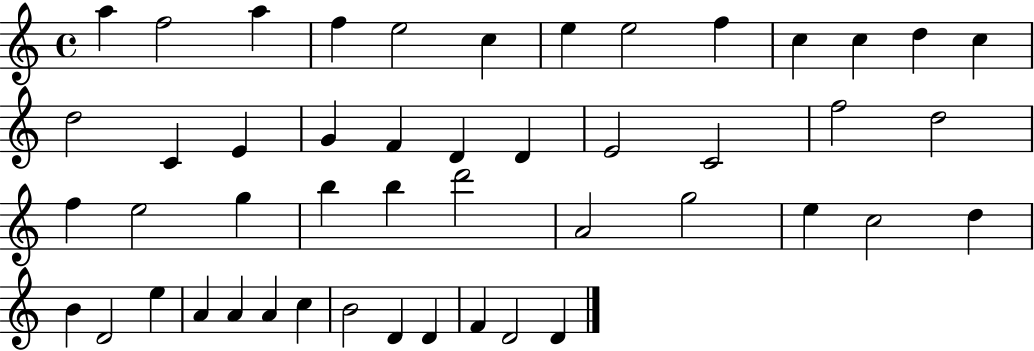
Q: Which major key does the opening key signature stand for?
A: C major